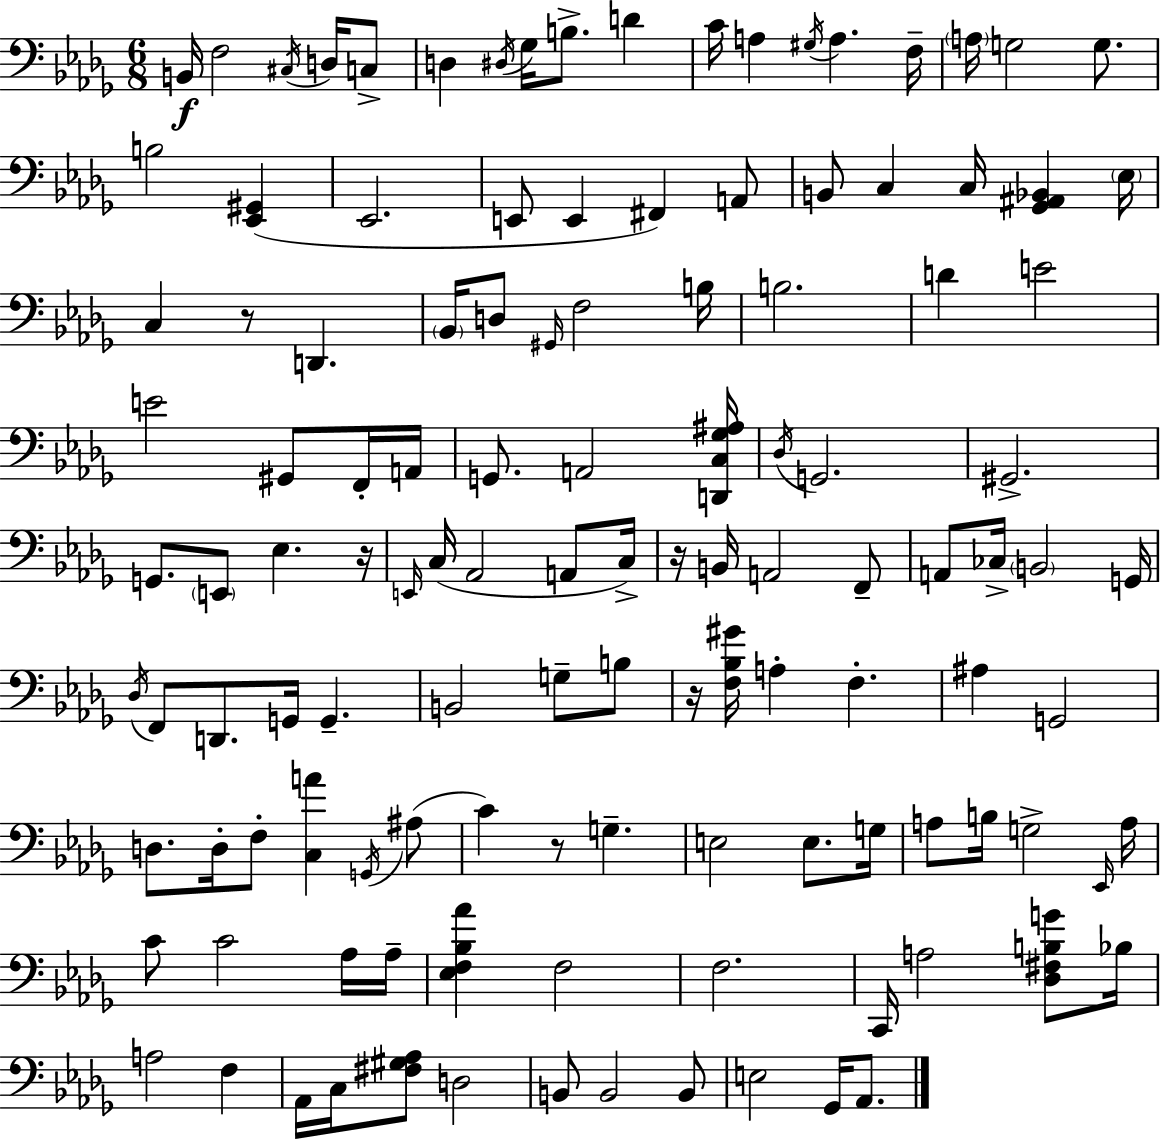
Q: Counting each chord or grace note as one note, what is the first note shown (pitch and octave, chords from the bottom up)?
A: B2